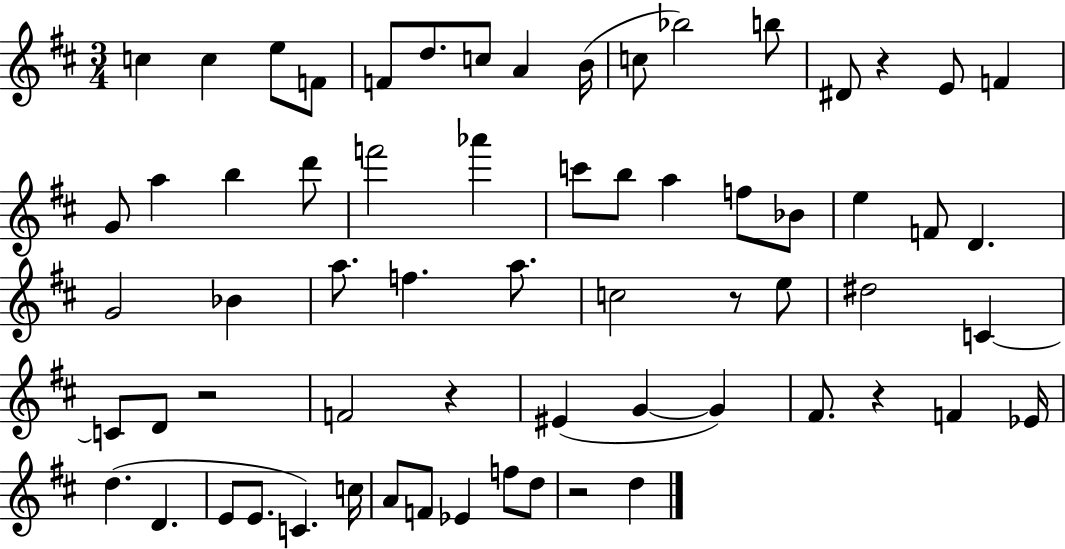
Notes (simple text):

C5/q C5/q E5/e F4/e F4/e D5/e. C5/e A4/q B4/s C5/e Bb5/h B5/e D#4/e R/q E4/e F4/q G4/e A5/q B5/q D6/e F6/h Ab6/q C6/e B5/e A5/q F5/e Bb4/e E5/q F4/e D4/q. G4/h Bb4/q A5/e. F5/q. A5/e. C5/h R/e E5/e D#5/h C4/q C4/e D4/e R/h F4/h R/q E#4/q G4/q G4/q F#4/e. R/q F4/q Eb4/s D5/q. D4/q. E4/e E4/e. C4/q. C5/s A4/e F4/e Eb4/q F5/e D5/e R/h D5/q